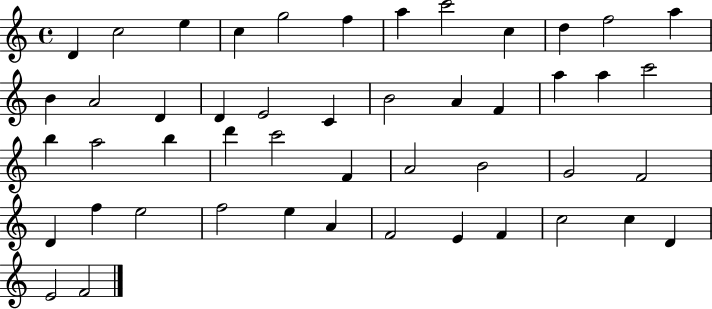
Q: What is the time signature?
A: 4/4